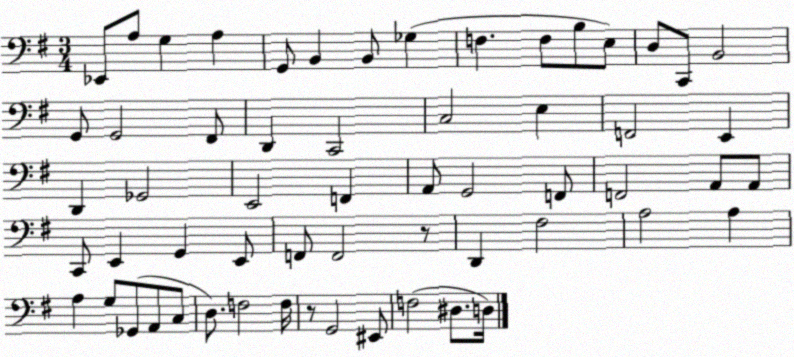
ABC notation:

X:1
T:
M:3/4
L:1/8
K:G clef=bass
_E,, A, G,2 A,2 | G,, B,,2 B,, (_G,2 | =F,3 =F, B, E,) | D, C,, B,,4 |
G,, G,,4 F,, | D,,2 C,,4 | C,4 E,2 | =F,,4 E,,2 |
D,,2 _G,,4 | E,,4 =F,,2 | A,, G,,4 =F,, | =F,,4 A,, A,, |
C,, E,,2 G,,2 E,, | =F,, =F,,4 z | D,,2 F,4 | A,4 A,2 |
A,2 G, (_G,, A,, C, | D,3/2) =F,4 =F,/2 | z G,,4 ^E,, | (=F,4 ^D,3/2 =D,/2) |]